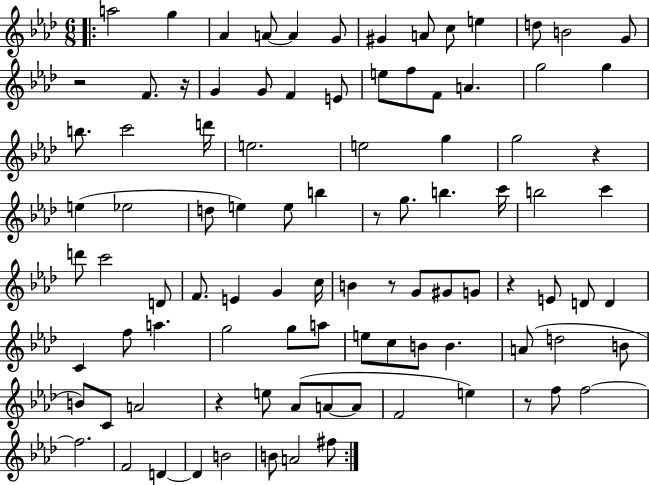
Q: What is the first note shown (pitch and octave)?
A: A5